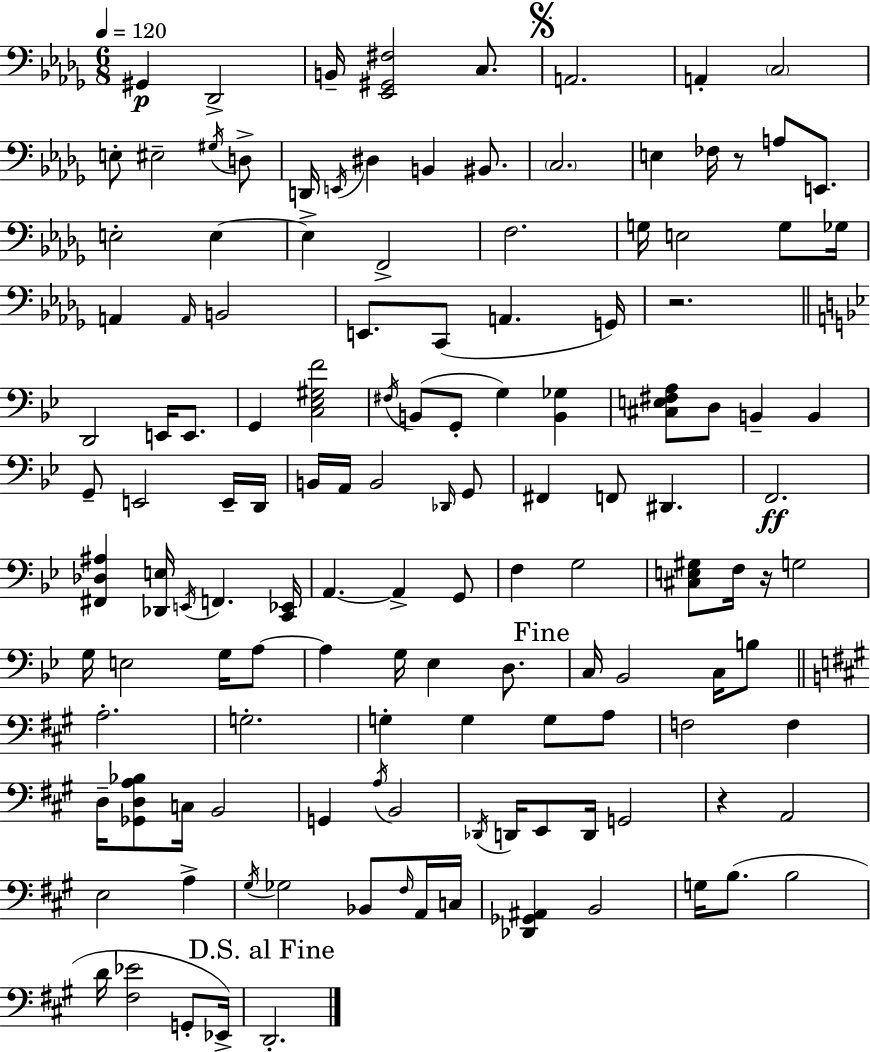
{
  \clef bass
  \numericTimeSignature
  \time 6/8
  \key bes \minor
  \tempo 4 = 120
  gis,4\p des,2-> | b,16-- <ees, gis, fis>2 c8. | \mark \markup { \musicglyph "scripts.segno" } a,2. | a,4-. \parenthesize c2 | \break e8-. eis2-- \acciaccatura { gis16 } d8-> | d,16 \acciaccatura { e,16 } dis4 b,4 bis,8. | \parenthesize c2. | e4 fes16 r8 a8 e,8. | \break e2-. e4~ | e4-> f,2-> | f2. | g16 e2 g8 ges16 | \break a,4 \grace { a,16 } b,2 | e,8. c,8( a,4. g,16) | r2. | \bar "||" \break \key g \minor d,2 e,16 e,8. | g,4 <c ees gis f'>2 | \acciaccatura { fis16 } b,8( g,8-. g4) <b, ges>4 | <cis e fis a>8 d8 b,4-- b,4 | \break g,8-- e,2 e,16-- d,16 | b,16 a,16 b,2 \grace { des,16 } g,8 | fis,4 f,8 dis,4. | f,2.\ff | \break <fis, des ais>4 <des, e>16 \acciaccatura { e,16 } f,4. <c, ees,>16 | a,4.~ a,4-> g,8 | f4 g2 | <cis e gis>8 f16 r16 g2 | \break g16 e2 g16 a8~ | a4 g16 ees4 d8. | \once \override Score.RehearsalMark.break-visibility = #begin-of-line-invisible \once \override Score.RehearsalMark.self-alignment-X = #RIGHT \mark "Fine" c16 bes,2 c16 b8 | \bar "||" \break \key a \major a2.-. | g2.-. | g4-. g4 g8 a8 | f2 f4 | \break d16-- <ges, d a bes>8 c16 b,2 | g,4 \acciaccatura { a16 } b,2 | \acciaccatura { des,16 } d,16 e,8 d,16 g,2 | r4 a,2 | \break e2 a4-> | \acciaccatura { gis16 } ges2 bes,8 \grace { fis16 } a,16 c16 | <des, ges, ais,>4 b,2 | g16 b8.( b2 | \break d'16 <fis ees'>2 g,8-. ees,16->) | d,2.-. | \once \override Score.RehearsalMark.break-visibility = #begin-of-line-invisible \once \override Score.RehearsalMark.self-alignment-X = #RIGHT \mark "D.S. al Fine" \bar "|."
}